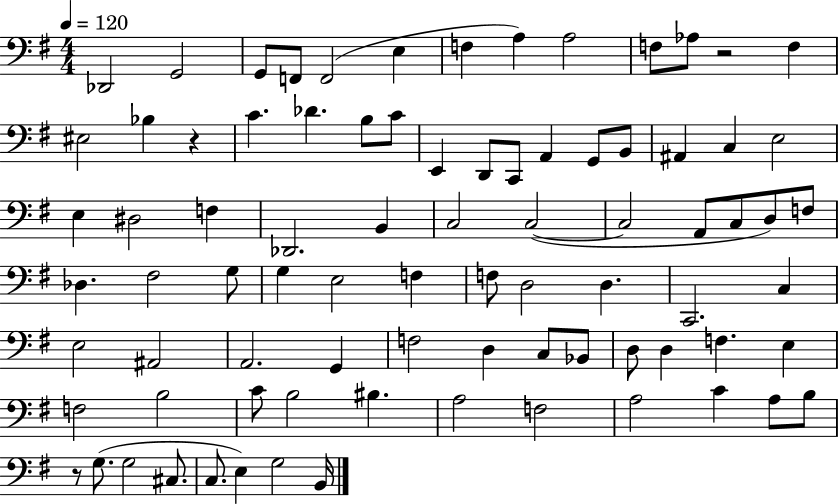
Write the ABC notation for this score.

X:1
T:
M:4/4
L:1/8
Q:1/4=120
K:G clef=bass
_D,,4 G,,4 | G,, =F,, (=F,,4 E,2 | =F,2 A,2) A,4 | =F, _A, z4 =F,2 |
^E,4 _B,2 z2 | C3 _D3 B, C | E,,2 D,, C,, A,,2 G,, B,, | ^A,,2 C,2 E,4 |
E,2 ^D,4 =F,2 | _D,,6 B,,2 | C,4 (C,4- | C,4 A,, C, D,) =F, |
_D,3 F,4 G, | G,2 E,4 =F,2 | =F, D,4 D,3 | C,,6 C,2 |
E,4 ^A,,4 | A,,6 G,,2 | =F,4 D,2 C, _B,, | D, D,2 =F,3 E,2 |
=F,4 B,4 | C B,4 ^B,3 | A,4 =F,4 | A,4 C2 A, B, |
z (G,3/2 G,4 ^C,3/2 | C,3/2 E,2) G,4 B,,/2 |]